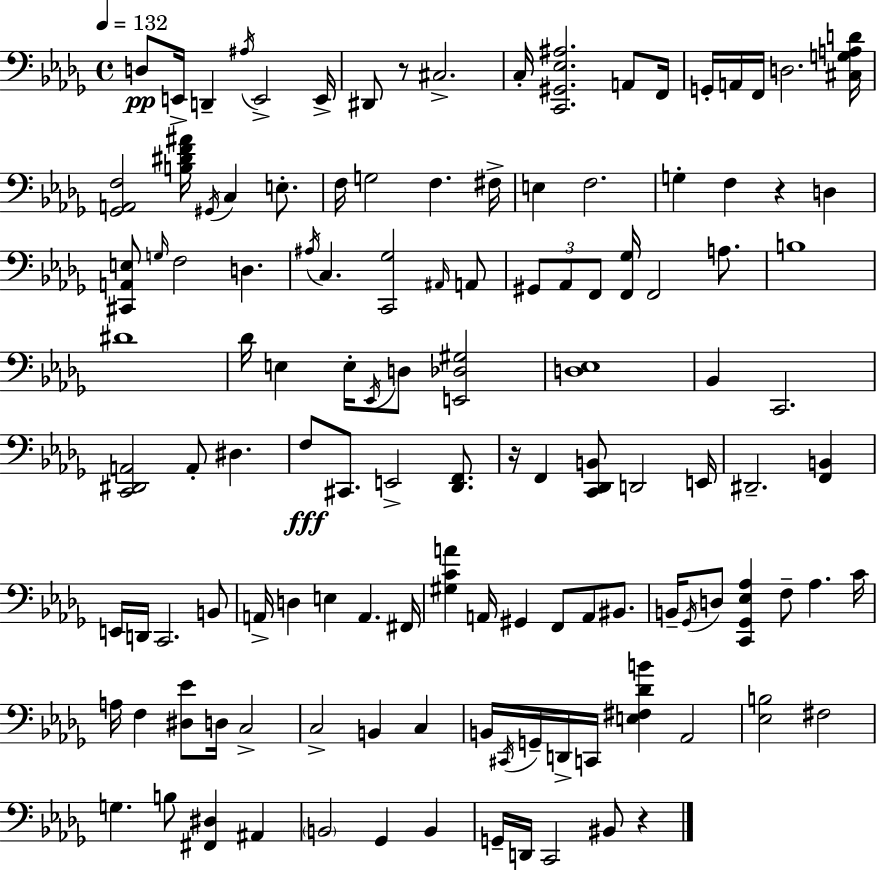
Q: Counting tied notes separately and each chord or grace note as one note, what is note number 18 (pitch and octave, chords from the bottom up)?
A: [Gb2,A2,F3]